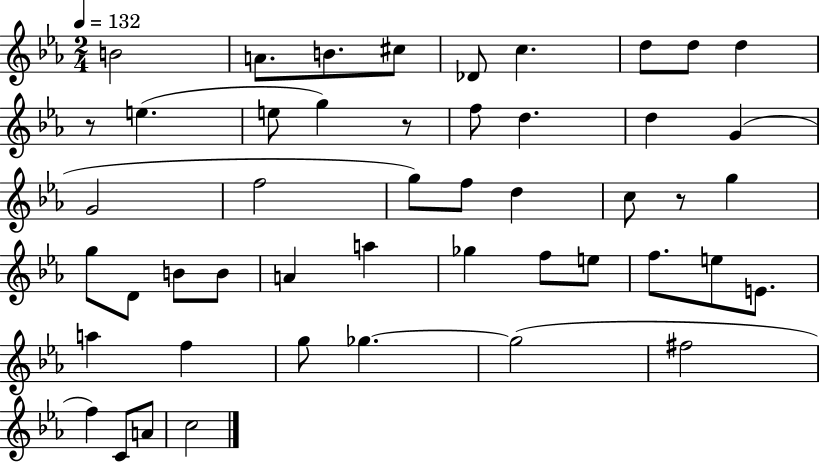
X:1
T:
M:2/4
L:1/8
Q:1/4=132
K:Eb
=B4 | =A3/2 =B3/2 ^c | _D c3 | d d d2 |
z (=e3 | =e g2) z | f d3 | d2 (G2 |
G4 | f4 | g) f d2 | c z g2 |
g D =B =B | =A2 =a2 | _g2 f =e | f3/2 =e =E3/2 |
=a2 f2 | g _g3- | (_g4 | ^f4 |
f2) C =A | c4 |]